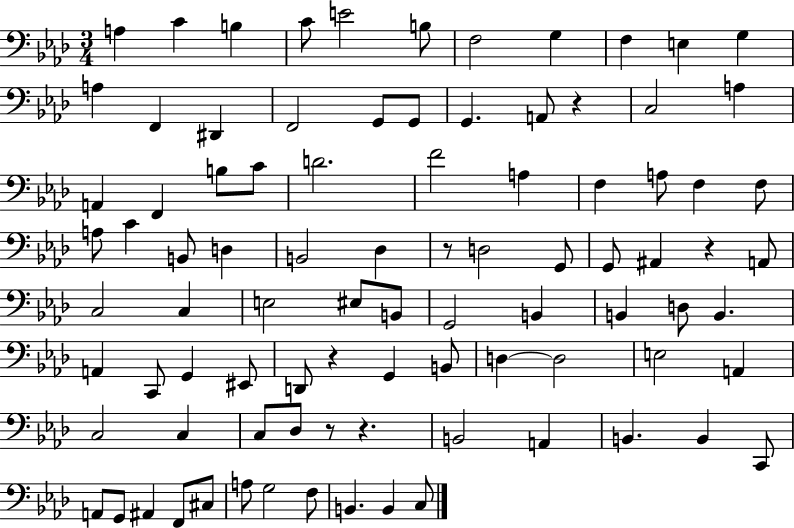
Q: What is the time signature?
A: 3/4